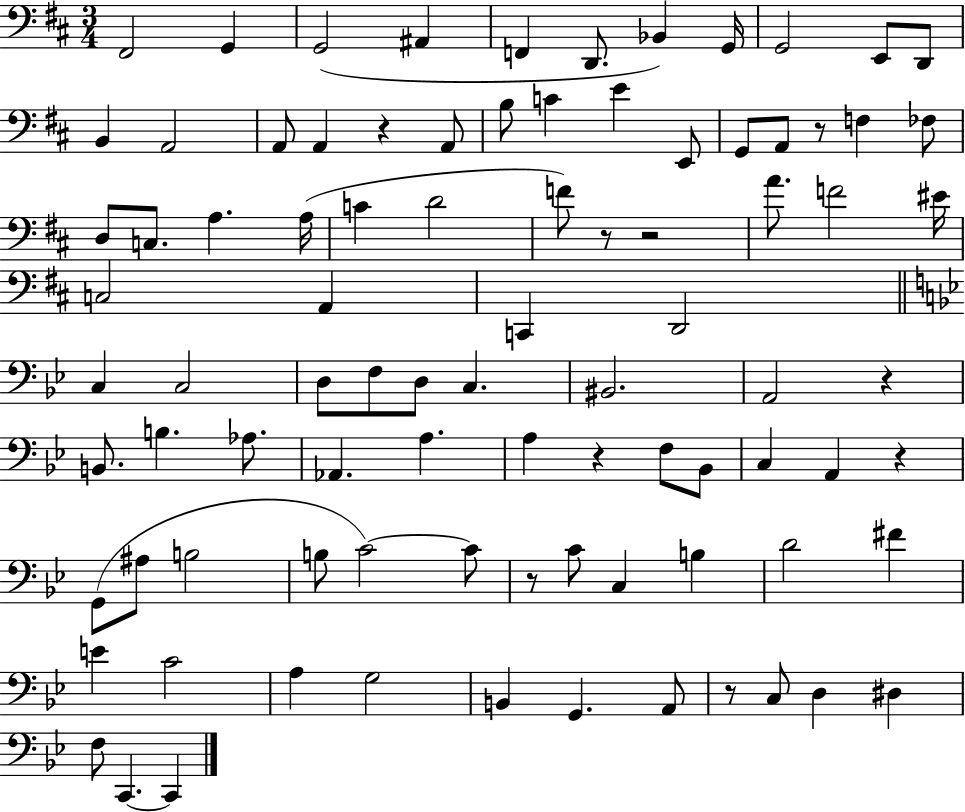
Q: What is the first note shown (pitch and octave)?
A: F#2